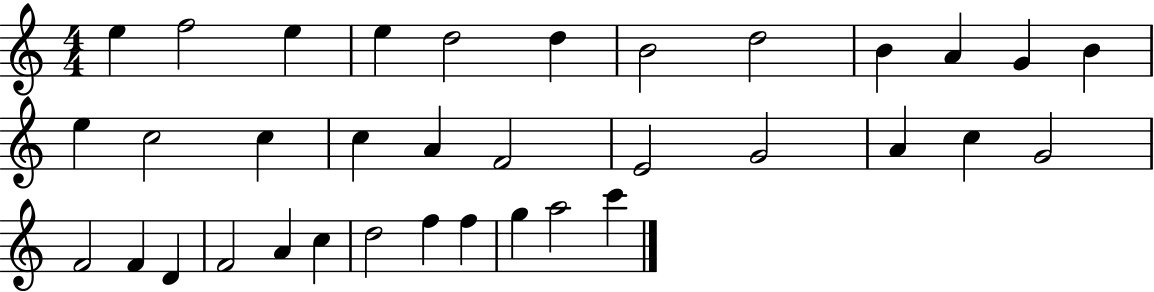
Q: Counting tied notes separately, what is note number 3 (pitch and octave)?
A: E5